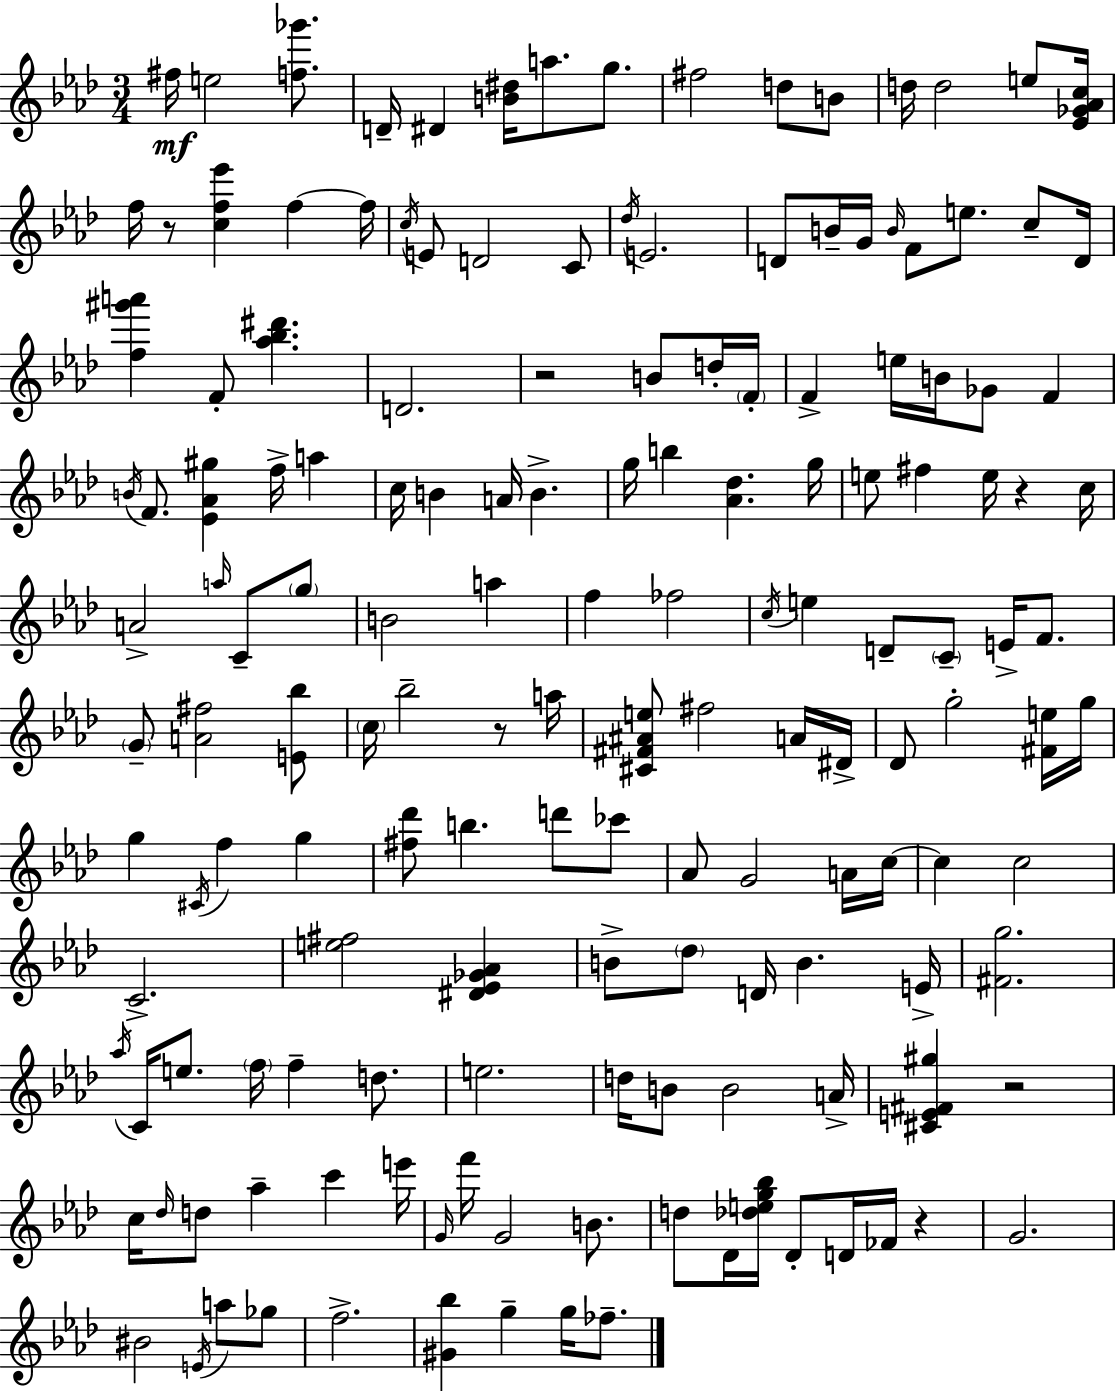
F#5/s E5/h [F5,Gb6]/e. D4/s D#4/q [B4,D#5]/s A5/e. G5/e. F#5/h D5/e B4/e D5/s D5/h E5/e [Eb4,Gb4,Ab4,C5]/s F5/s R/e [C5,F5,Eb6]/q F5/q F5/s {C5/s} E4/e D4/h C4/e {Db5/s} E4/h. D4/e B4/s G4/s {B4/s} F4/e E5/e. C5/e D4/s [F5,G#6,A6]/q F4/e [Ab5,Bb5,D#6]/q. D4/h. R/h B4/e D5/s F4/s F4/q E5/s B4/s Gb4/e F4/q {B4/s} F4/e. [Eb4,Ab4,G#5]/q F5/s A5/q C5/s B4/q A4/s B4/q. G5/s B5/q [Ab4,Db5]/q. G5/s E5/e F#5/q E5/s R/q C5/s A4/h {A5/s} C4/e G5/e B4/h A5/q F5/q Fb5/h {C5/s} E5/q D4/e C4/e E4/s F4/e. G4/e [A4,F#5]/h [E4,Bb5]/e C5/s Bb5/h R/e A5/s [C#4,F#4,A#4,E5]/e F#5/h A4/s D#4/s Db4/e G5/h [F#4,E5]/s G5/s G5/q {C#4/s} F5/q G5/q [F#5,Db6]/e B5/q. D6/e Cb6/e Ab4/e G4/h A4/s C5/s C5/q C5/h C4/h. [E5,F#5]/h [D#4,Eb4,Gb4,Ab4]/q B4/e Db5/e D4/s B4/q. E4/s [F#4,G5]/h. {Ab5/s} C4/s E5/e. F5/s F5/q D5/e. E5/h. D5/s B4/e B4/h A4/s [C#4,E4,F#4,G#5]/q R/h C5/s {Db5/s} D5/e Ab5/q C6/q E6/s {G4/s} F6/s G4/h B4/e. D5/e Db4/s [Db5,E5,G5,Bb5]/s Db4/e D4/s Fb4/s R/q G4/h. B#4/h {E4/s} A5/e Gb5/e F5/h. [G#4,Bb5]/q G5/q G5/s Fb5/e.